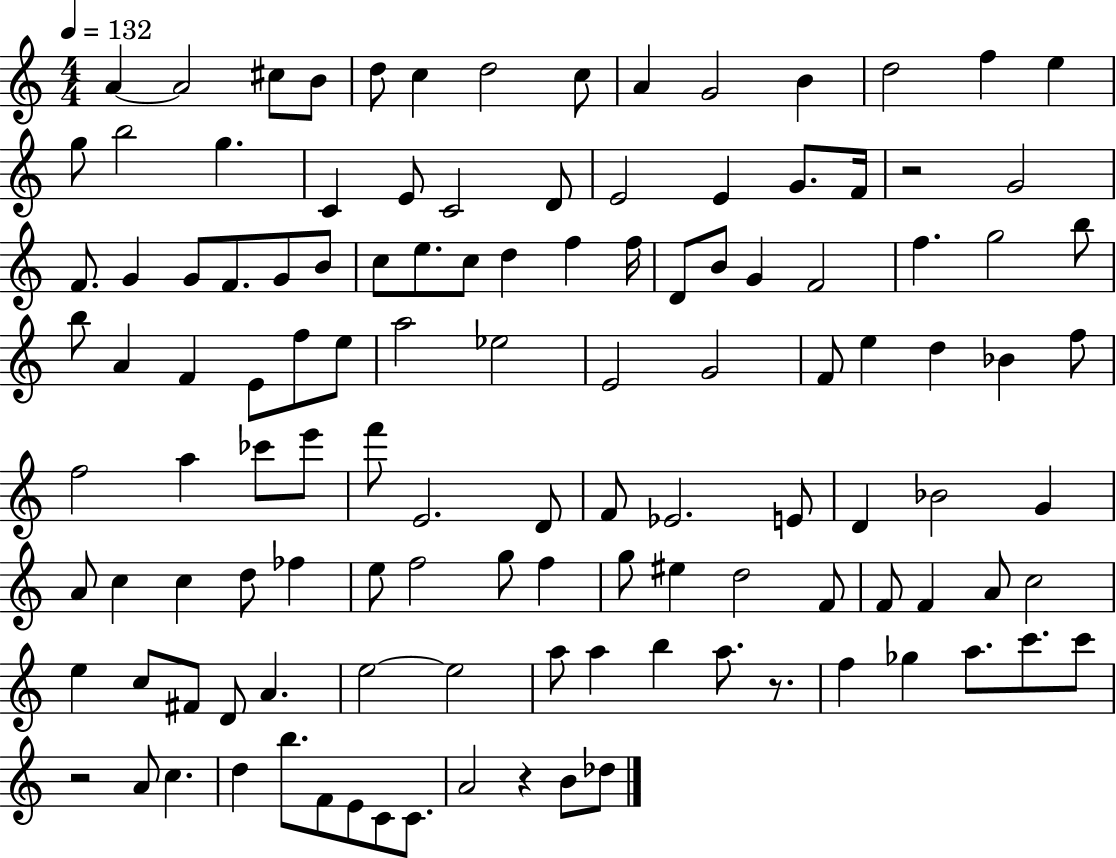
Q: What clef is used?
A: treble